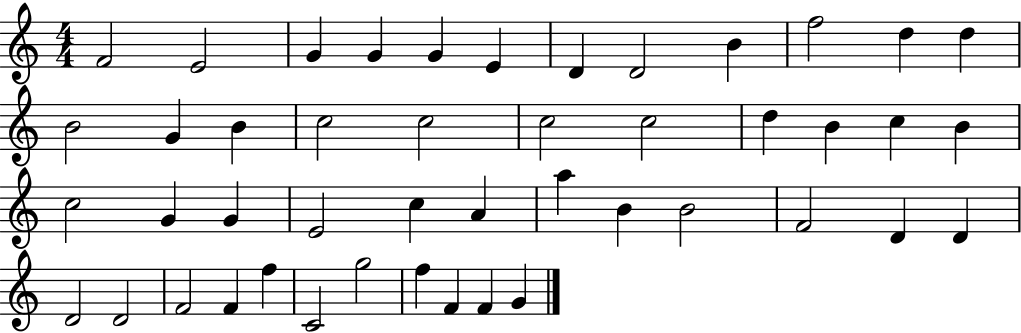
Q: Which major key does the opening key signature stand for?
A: C major